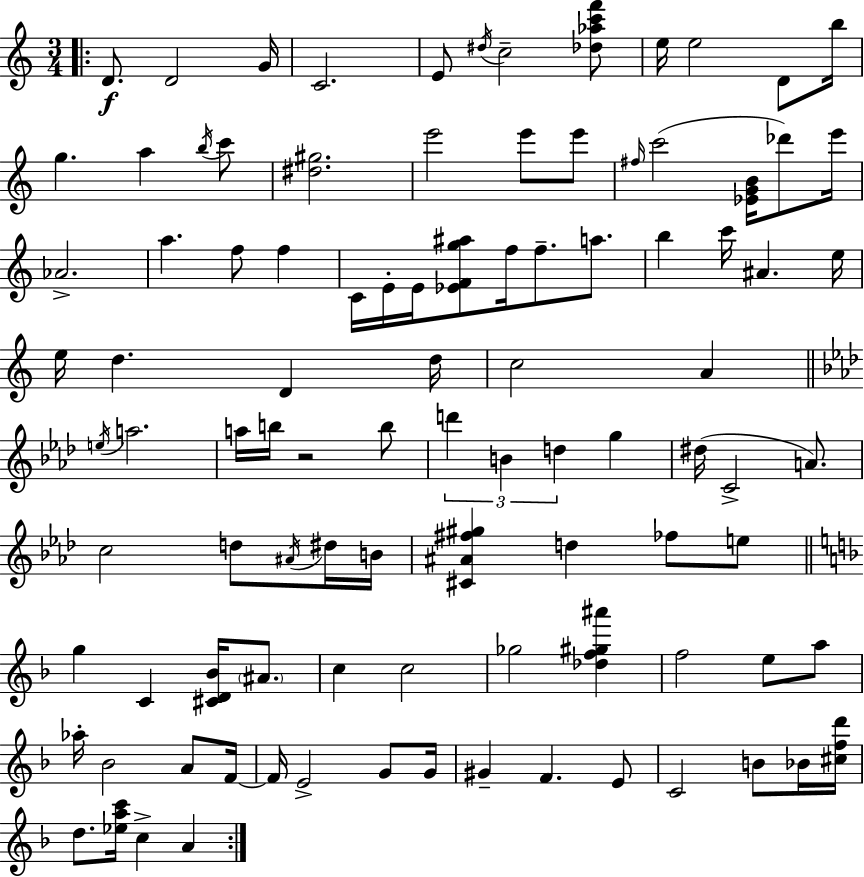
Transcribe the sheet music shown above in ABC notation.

X:1
T:
M:3/4
L:1/8
K:C
|: !f!D3/2 D4 G/2 | C6 | E {/^d/2} !tenuto!c4 [_d_ac'f'] | e/2 e4 D b/2 |
g3 a2 {/b/2} c' | [^d^g]6 | e'4 e' e' | {^f/2} (c'4 [_EGB]/2 _d') =e'/2 |
!accent!_A6 | a3 f f2 | C/2 .E/2 E/2 [_EFg^a] f/2 !tenuto!f3/2 =a3/2 | b2 c'/2 ^A3 e/2 |
e/2 d3 D2 d/2 | c4 A2 ||
K:Ab
{/=e/2} =a6 | =a/2 =b/2 z4 =b | (3=d'2 =B2 =d2 g2 | (^d/2 !accent!C4 =A3/2) |
c4 =d {/^A/2} ^d/2 =B/2 | [^C^A^f^g]2 =d2 _f =e ||
K:F
g2 C2 [^CDB]/2 ^A3/2 | c2 c4 | _g4 [_df^g^a']2 | f4 e a |
._a/2 B4 =A F/2- | F/2 !accent!E4 G G/2 | !tenuto!^G2 F3 E | C4 =B _B/2 [^cfd']/2 |
d3/2 [_eac']/2 !accent!c2 A2 :|